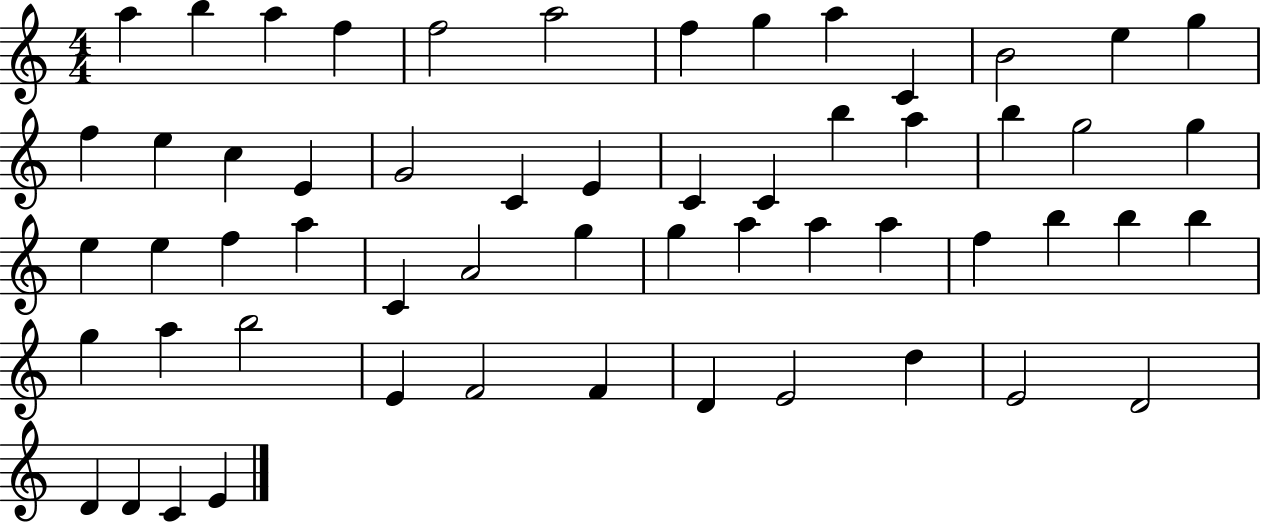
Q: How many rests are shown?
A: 0